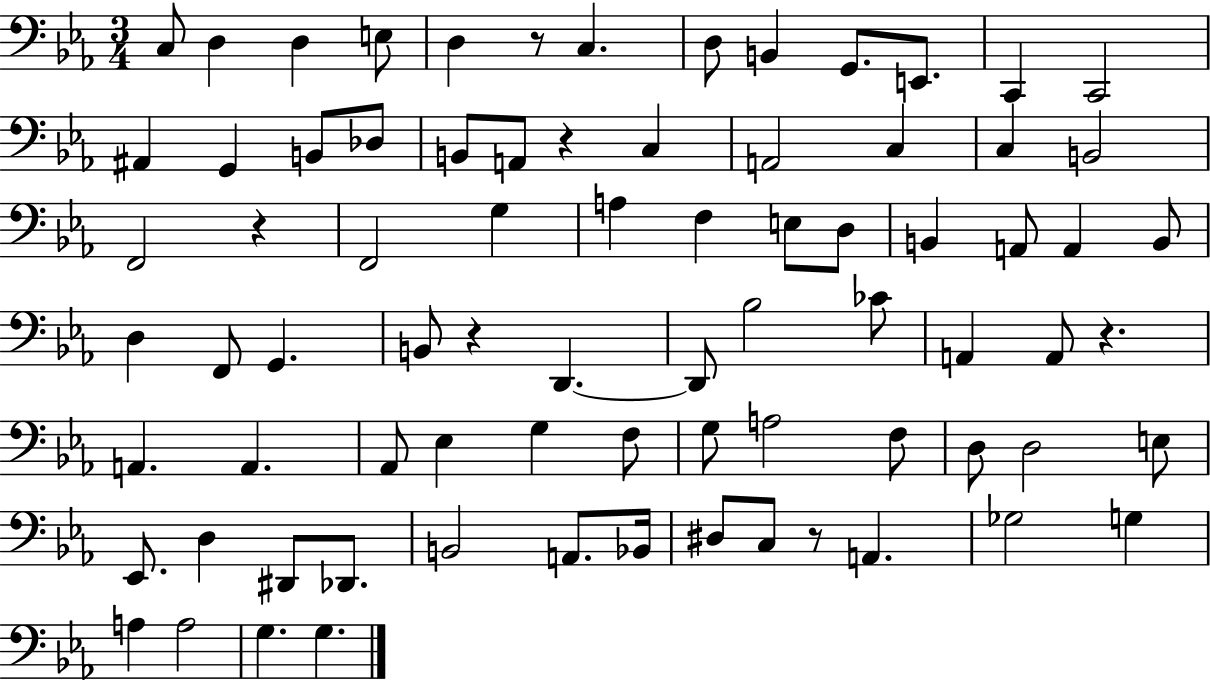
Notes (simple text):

C3/e D3/q D3/q E3/e D3/q R/e C3/q. D3/e B2/q G2/e. E2/e. C2/q C2/h A#2/q G2/q B2/e Db3/e B2/e A2/e R/q C3/q A2/h C3/q C3/q B2/h F2/h R/q F2/h G3/q A3/q F3/q E3/e D3/e B2/q A2/e A2/q B2/e D3/q F2/e G2/q. B2/e R/q D2/q. D2/e Bb3/h Cb4/e A2/q A2/e R/q. A2/q. A2/q. Ab2/e Eb3/q G3/q F3/e G3/e A3/h F3/e D3/e D3/h E3/e Eb2/e. D3/q D#2/e Db2/e. B2/h A2/e. Bb2/s D#3/e C3/e R/e A2/q. Gb3/h G3/q A3/q A3/h G3/q. G3/q.